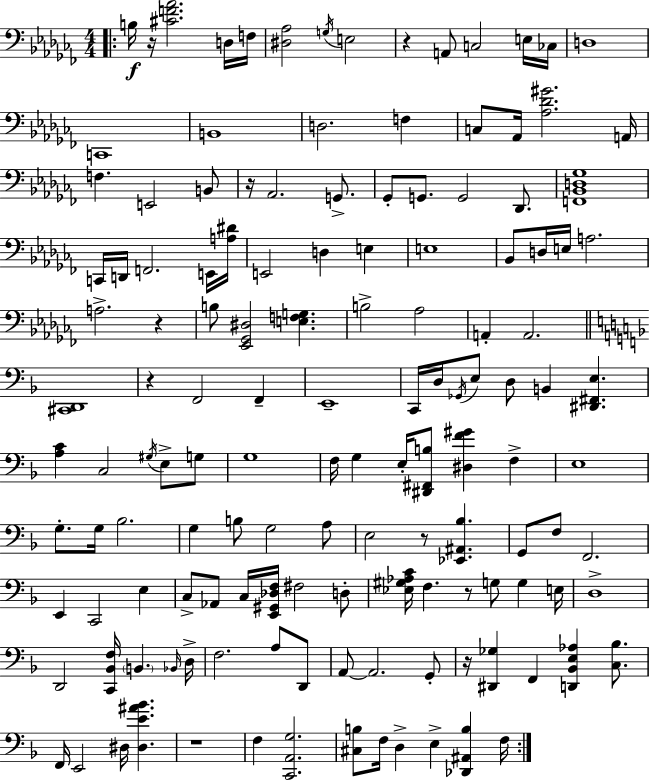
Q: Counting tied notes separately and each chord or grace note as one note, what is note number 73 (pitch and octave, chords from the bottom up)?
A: [D#3,F4,G#4]